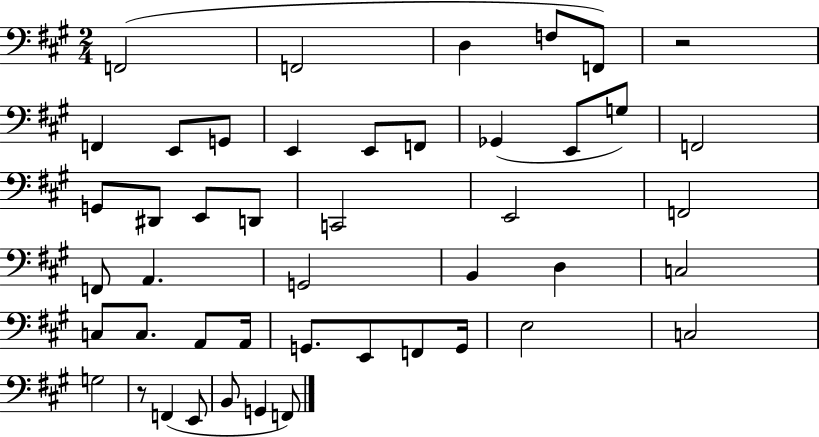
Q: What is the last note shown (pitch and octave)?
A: F2